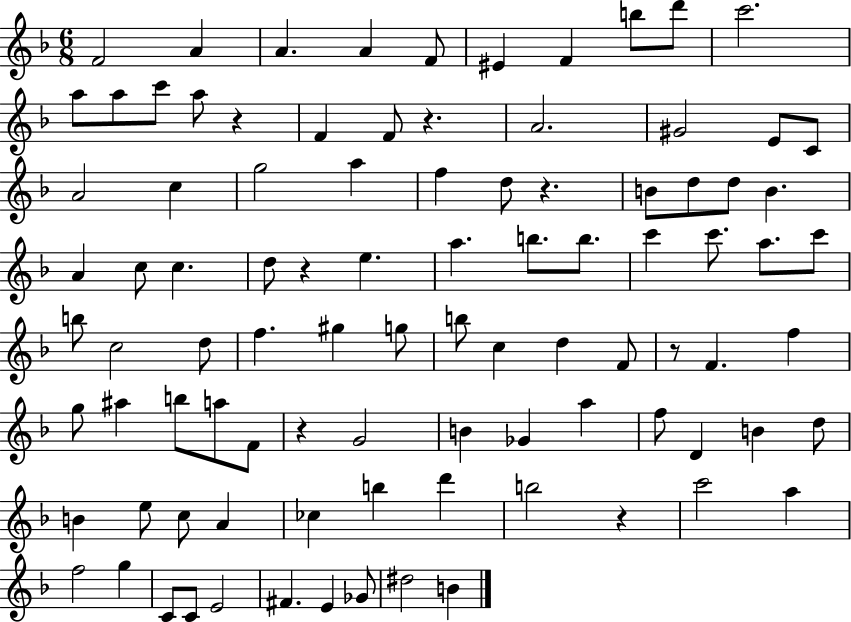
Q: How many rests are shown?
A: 7